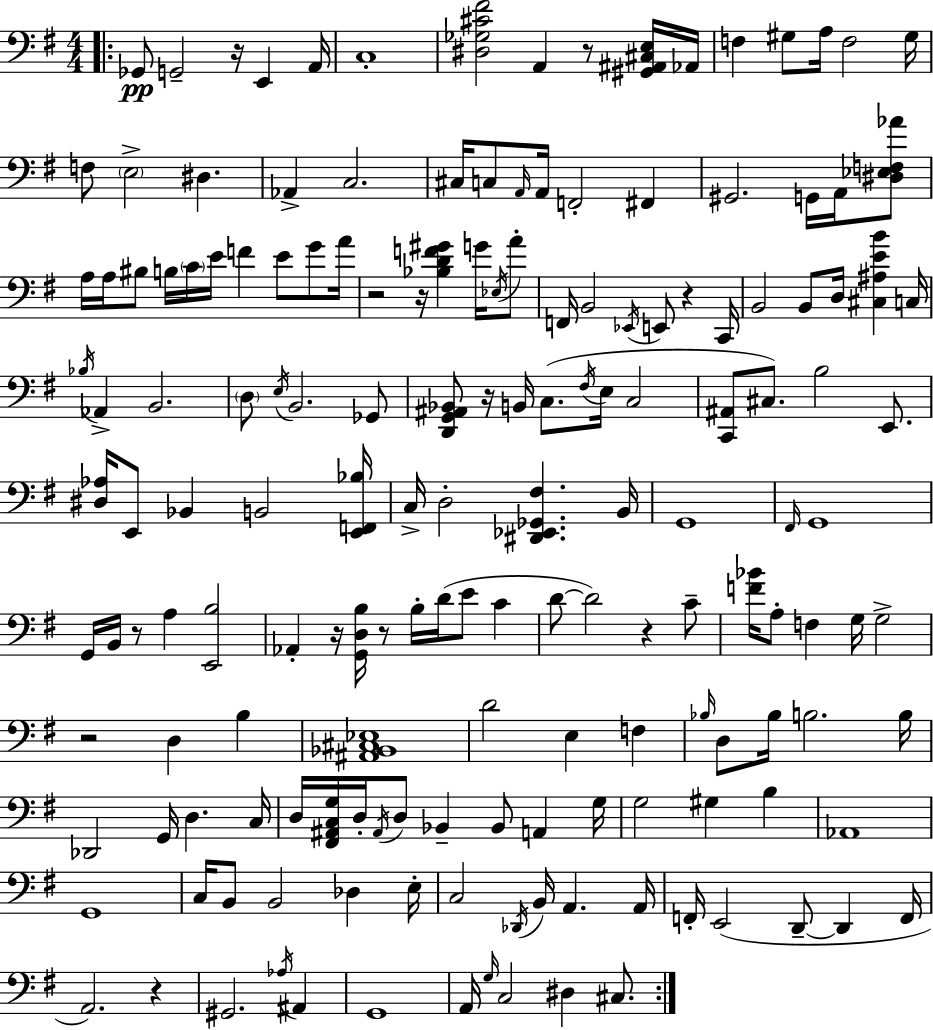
Gb2/e G2/h R/s E2/q A2/s C3/w [D#3,Gb3,C#4,F#4]/h A2/q R/e [G#2,A#2,C#3,E3]/s Ab2/s F3/q G#3/e A3/s F3/h G#3/s F3/e E3/h D#3/q. Ab2/q C3/h. C#3/s C3/e {A2/s} A2/s F2/h F#2/q G#2/h. G2/s A2/s [D#3,Eb3,F3,Ab4]/e A3/s A3/s B#3/e B3/s C4/s E4/s F4/q E4/e G4/e A4/s R/h R/s [Bb3,D4,F4,G#4]/q G4/s {Eb3/s} A4/e F2/s B2/h {Eb2/s} E2/e R/q C2/s B2/h B2/e D3/s [C#3,A#3,E4,B4]/q C3/s {Bb3/s} Ab2/q B2/h. D3/e {E3/s} B2/h. Gb2/e [D2,G2,A#2,Bb2]/e R/s B2/s C3/e. {F#3/s} E3/s C3/h [C2,A#2]/e C#3/e. B3/h E2/e. [D#3,Ab3]/s E2/e Bb2/q B2/h [E2,F2,Bb3]/s C3/s D3/h [D#2,Eb2,Gb2,F#3]/q. B2/s G2/w {F#2/s} G2/w G2/s B2/s R/e A3/q [E2,B3]/h Ab2/q R/s [G2,D3,B3]/s R/e B3/s D4/s E4/e C4/q D4/e D4/h R/q C4/e [F4,Bb4]/s A3/e F3/q G3/s G3/h R/h D3/q B3/q [A#2,Bb2,C#3,Eb3]/w D4/h E3/q F3/q {Bb3/s} D3/e Bb3/s B3/h. B3/s Db2/h G2/s D3/q. C3/s D3/s [F#2,A#2,C3,G3]/s D3/s {A#2/s} D3/e Bb2/q Bb2/e A2/q G3/s G3/h G#3/q B3/q Ab2/w G2/w C3/s B2/e B2/h Db3/q E3/s C3/h {Db2/s} B2/s A2/q. A2/s F2/s E2/h D2/e D2/q F2/s A2/h. R/q G#2/h. {Ab3/s} A#2/q G2/w A2/s {G3/s} C3/h D#3/q C#3/e.